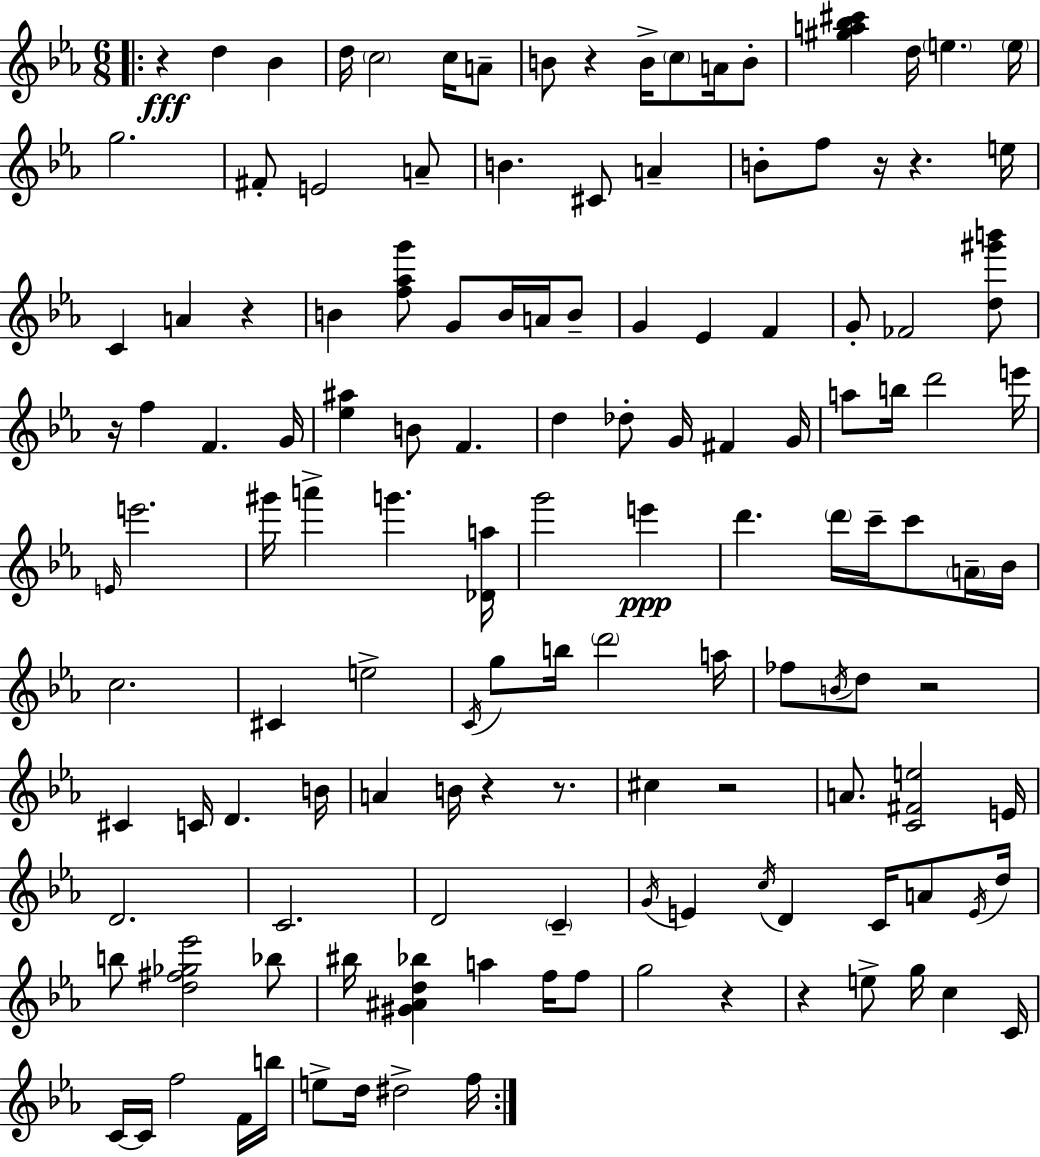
{
  \clef treble
  \numericTimeSignature
  \time 6/8
  \key ees \major
  \repeat volta 2 { \bar ".|:" r4\fff d''4 bes'4 | d''16 \parenthesize c''2 c''16 a'8-- | b'8 r4 b'16-> \parenthesize c''8 a'16 b'8-. | <gis'' a'' bes'' cis'''>4 d''16 \parenthesize e''4. \parenthesize e''16 | \break g''2. | fis'8-. e'2 a'8-- | b'4. cis'8 a'4-- | b'8-. f''8 r16 r4. e''16 | \break c'4 a'4 r4 | b'4 <f'' aes'' g'''>8 g'8 b'16 a'16 b'8-- | g'4 ees'4 f'4 | g'8-. fes'2 <d'' gis''' b'''>8 | \break r16 f''4 f'4. g'16 | <ees'' ais''>4 b'8 f'4. | d''4 des''8-. g'16 fis'4 g'16 | a''8 b''16 d'''2 e'''16 | \break \grace { e'16 } e'''2. | gis'''16 a'''4-> g'''4. <des' a''>16 | g'''2 e'''4\ppp | d'''4. \parenthesize d'''16 c'''16-- c'''8 \parenthesize a'16-- bes'16 | \break c''2. | cis'4 e''2-> | \acciaccatura { c'16 } g''8 b''16 \parenthesize d'''2 a''16 | fes''8 \acciaccatura { b'16 } d''8 r2 | \break cis'4 c'16 d'4. b'16 | a'4 b'16 r4 r8. | cis''4 r2 | a'8. <c' fis' e''>2 e'16 | \break d'2. | c'2. | d'2 \parenthesize c'4-- | \acciaccatura { g'16 } e'4 \acciaccatura { c''16 } d'4 c'16 a'8 \acciaccatura { e'16 } d''16 | \break b''8 <d'' fis'' ges'' ees'''>2 bes''8 | bis''16 <gis' ais' d'' bes''>4 a''4 f''16 f''8 | g''2 r4 | r4 e''8-> g''16 c''4 c'16 | \break c'16~ c'16 f''2 f'16 b''16 | e''8-> d''16 dis''2-> f''16 | }
}